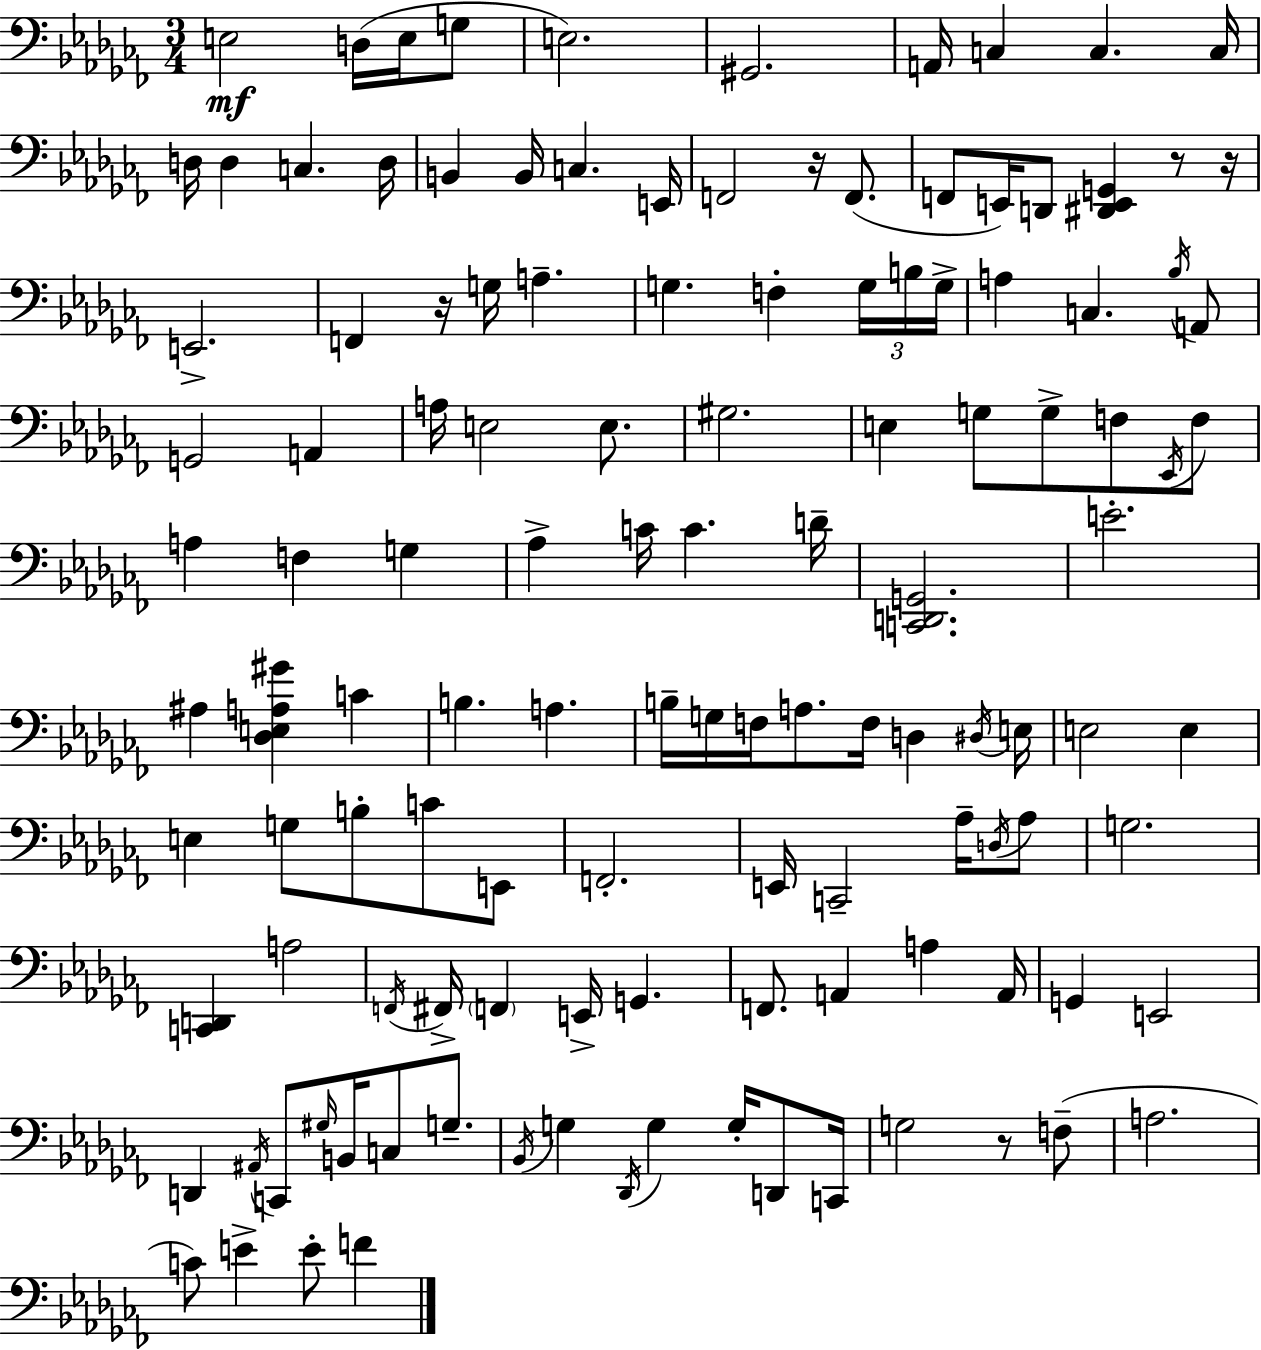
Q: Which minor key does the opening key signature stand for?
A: Ab minor